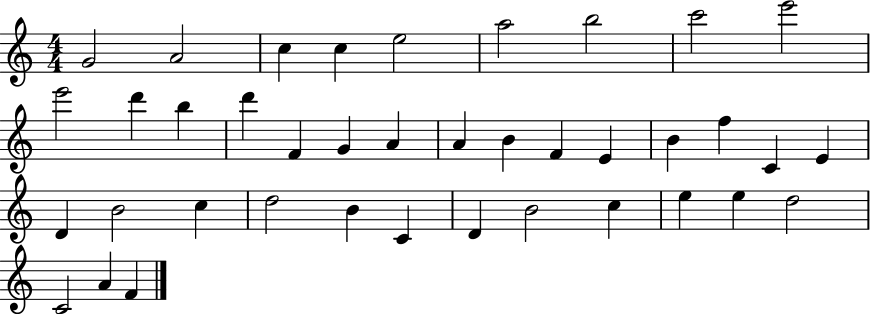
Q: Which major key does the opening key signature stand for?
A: C major